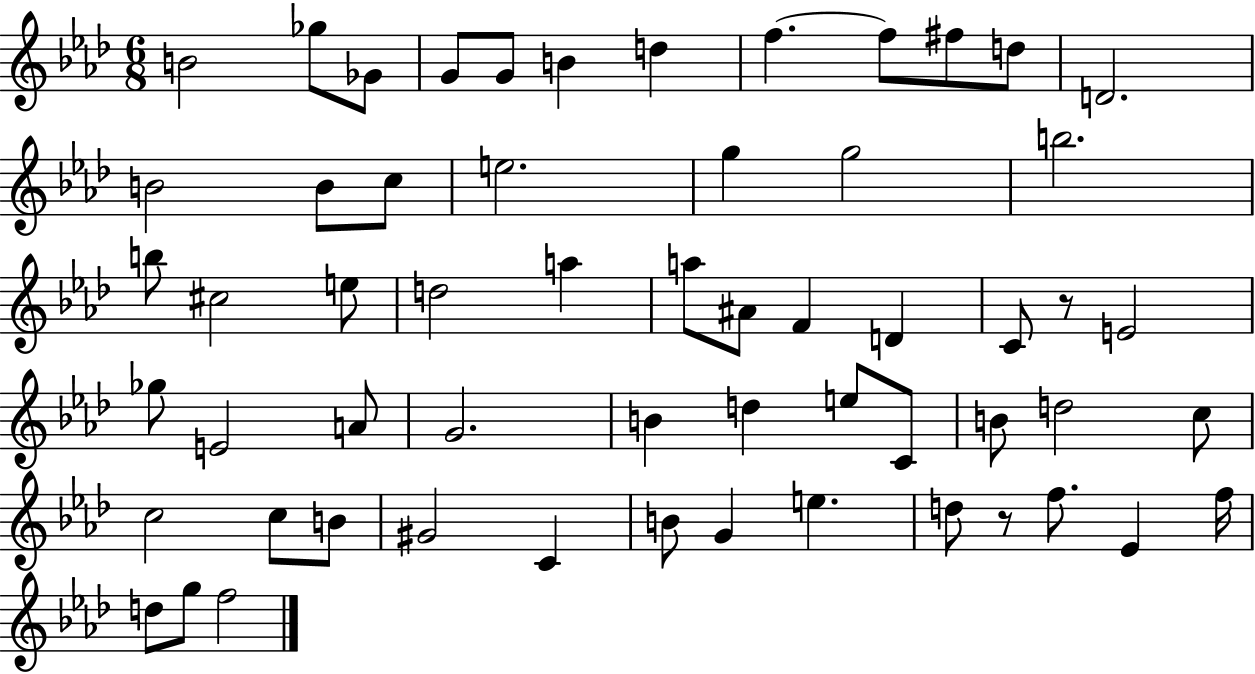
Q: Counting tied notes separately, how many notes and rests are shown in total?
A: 58